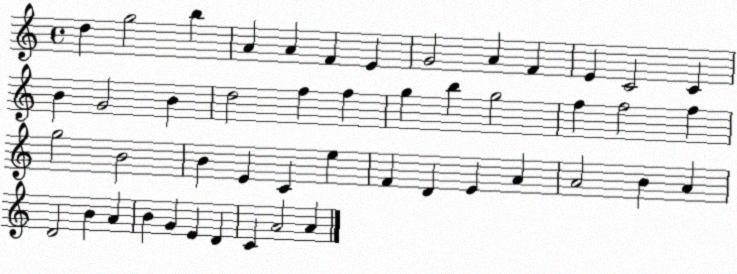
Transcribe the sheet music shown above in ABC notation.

X:1
T:
M:C
L:1/8
K:C
d2 g4 b2 | A2 A2 F2 E2 | G4 A2 F2 | E2 C4 C2 |
B2 G4 B2 | d4 f2 f2 | g2 b2 g4 | f2 f4 f2 |
g4 B4 | B2 E2 C2 e2 | F2 D2 E2 A2 | A4 B2 A2 |
D4 B2 A2 | B2 G2 E2 D2 | C2 A4 A2 |]